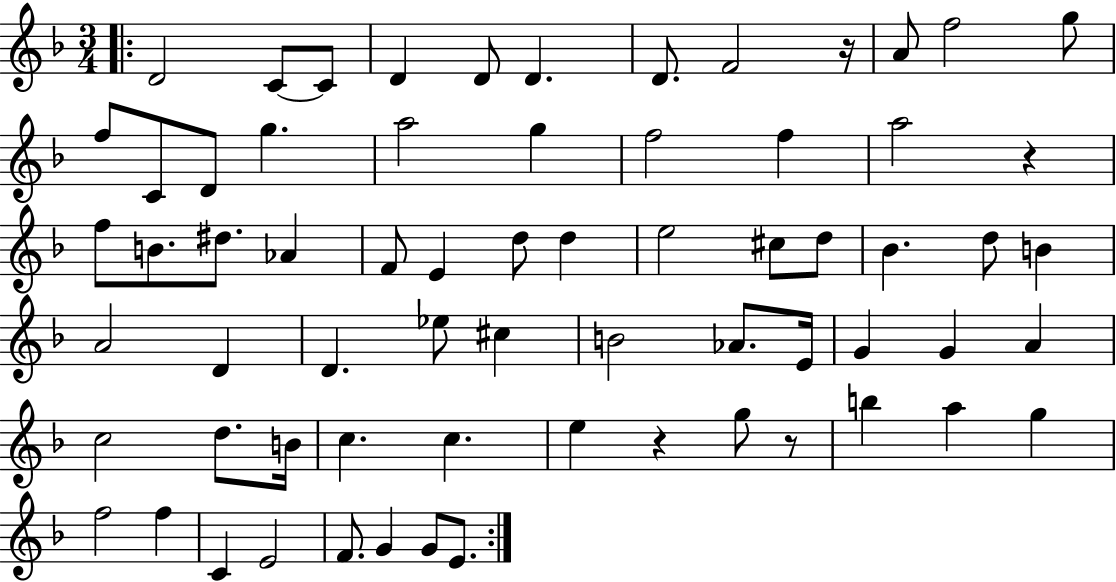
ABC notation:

X:1
T:
M:3/4
L:1/8
K:F
|: D4 C- C | D2 D D3 | D3/2 F4 z/2 | A f4 g |
f C D g3 | a4 g2 | f4 f2 | a4 z2 |
f =B3/2 ^d3/2 _A2 | F E2 d d2 | e4 ^c d | B3 d =B2 |
A4 D2 | D3 _e ^c2 | =B4 _A3/2 E/2 | G2 G2 A2 |
c4 d3/2 =B/2 | c3 c3 | e2 z2 g z | =b2 a2 g2 |
f4 f2 | C2 E4 | F3/2 G2 G E3/2 :|